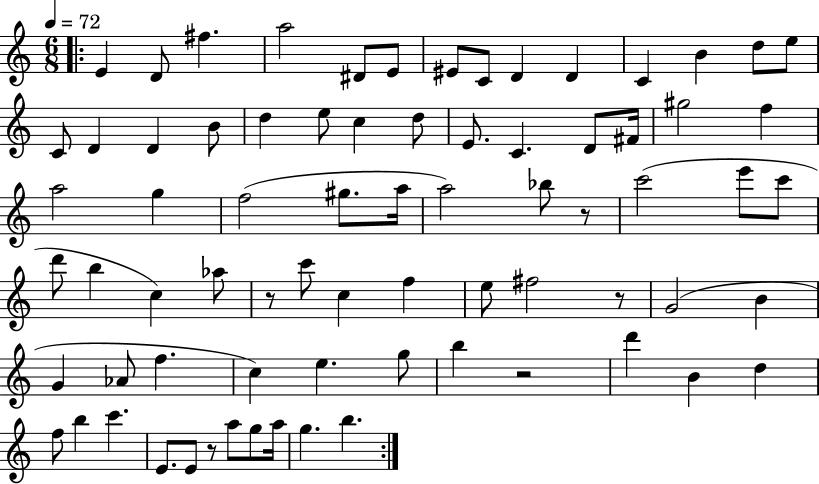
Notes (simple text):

E4/q D4/e F#5/q. A5/h D#4/e E4/e E#4/e C4/e D4/q D4/q C4/q B4/q D5/e E5/e C4/e D4/q D4/q B4/e D5/q E5/e C5/q D5/e E4/e. C4/q. D4/e F#4/s G#5/h F5/q A5/h G5/q F5/h G#5/e. A5/s A5/h Bb5/e R/e C6/h E6/e C6/e D6/e B5/q C5/q Ab5/e R/e C6/e C5/q F5/q E5/e F#5/h R/e G4/h B4/q G4/q Ab4/e F5/q. C5/q E5/q. G5/e B5/q R/h D6/q B4/q D5/q F5/e B5/q C6/q. E4/e. E4/e R/e A5/e G5/e A5/s G5/q. B5/q.